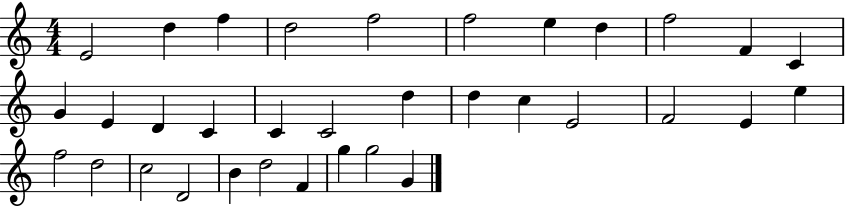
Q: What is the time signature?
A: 4/4